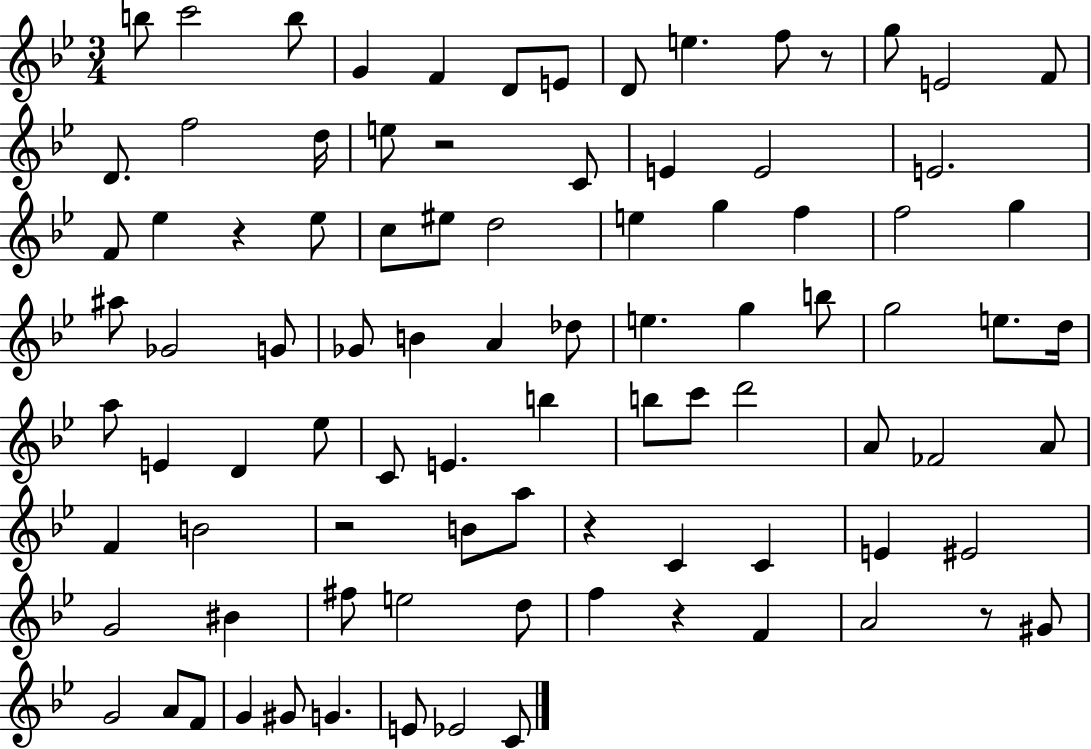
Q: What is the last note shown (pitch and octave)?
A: C4